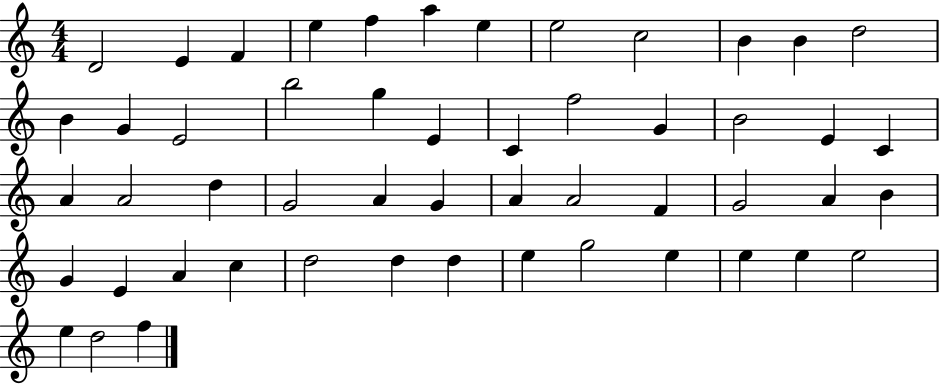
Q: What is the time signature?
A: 4/4